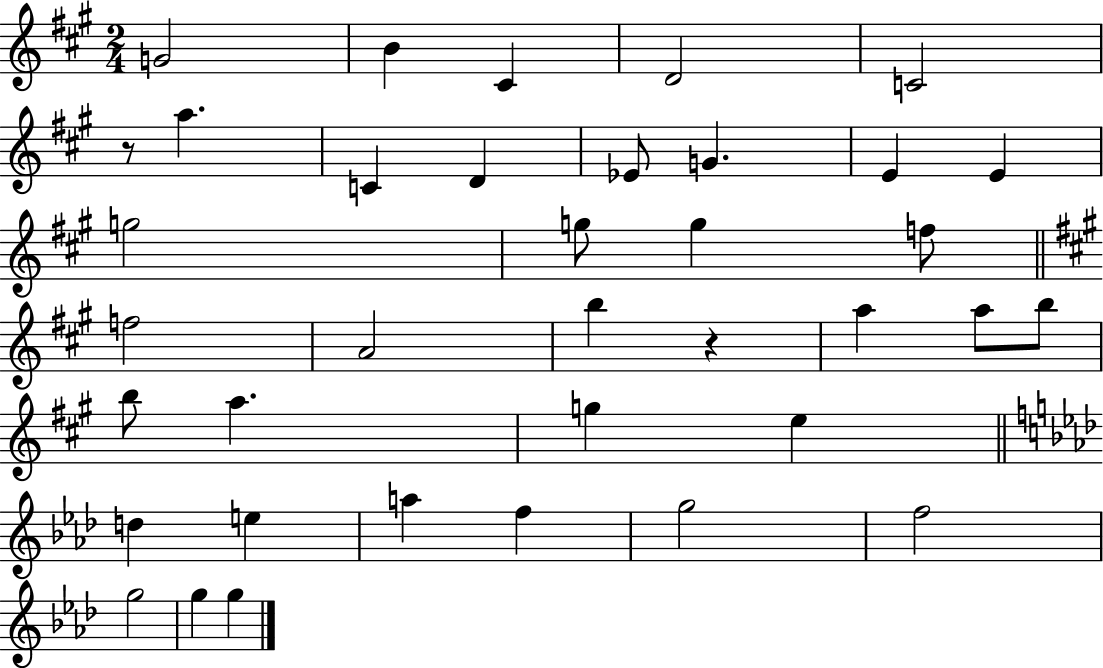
G4/h B4/q C#4/q D4/h C4/h R/e A5/q. C4/q D4/q Eb4/e G4/q. E4/q E4/q G5/h G5/e G5/q F5/e F5/h A4/h B5/q R/q A5/q A5/e B5/e B5/e A5/q. G5/q E5/q D5/q E5/q A5/q F5/q G5/h F5/h G5/h G5/q G5/q